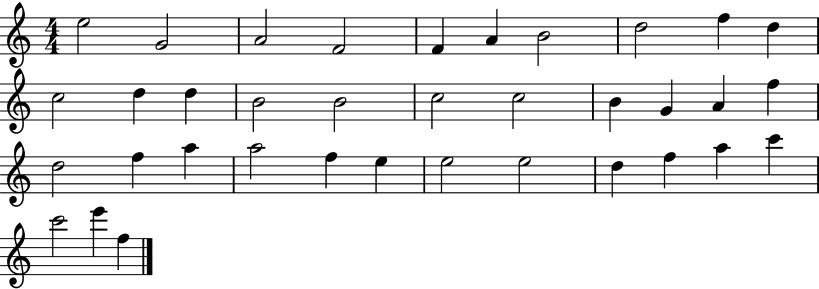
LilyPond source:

{
  \clef treble
  \numericTimeSignature
  \time 4/4
  \key c \major
  e''2 g'2 | a'2 f'2 | f'4 a'4 b'2 | d''2 f''4 d''4 | \break c''2 d''4 d''4 | b'2 b'2 | c''2 c''2 | b'4 g'4 a'4 f''4 | \break d''2 f''4 a''4 | a''2 f''4 e''4 | e''2 e''2 | d''4 f''4 a''4 c'''4 | \break c'''2 e'''4 f''4 | \bar "|."
}